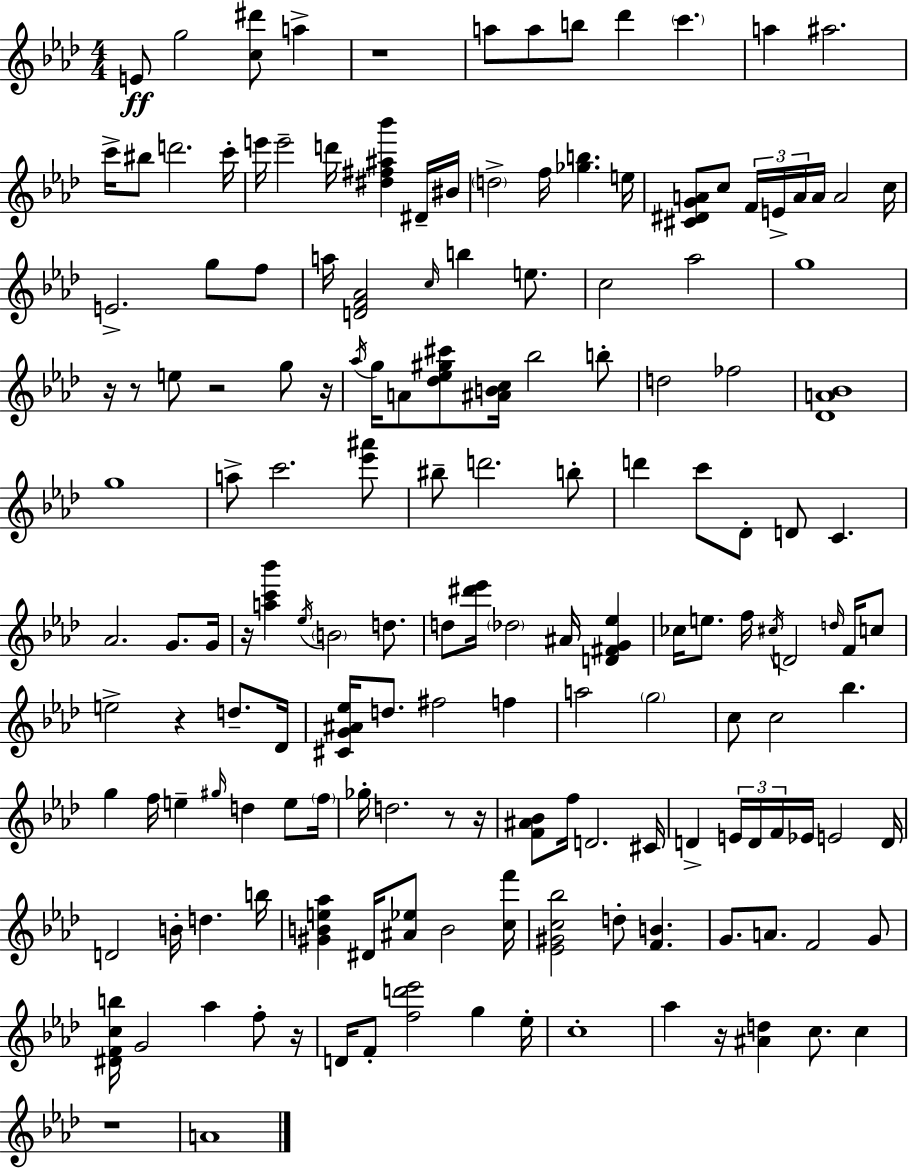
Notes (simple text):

E4/e G5/h [C5,D#6]/e A5/q R/w A5/e A5/e B5/e Db6/q C6/q. A5/q A#5/h. C6/s B#5/e D6/h. C6/s E6/s E6/h D6/s [D#5,F#5,A#5,Bb6]/q D#4/s B#4/s D5/h F5/s [Gb5,B5]/q. E5/s [C#4,D#4,G4,A4]/e C5/e 3(F4/s E4/s A4/s) A4/s A4/h C5/s E4/h. G5/e F5/e A5/s [D4,F4,Ab4]/h {C5/s} B5/q E5/e. C5/h Ab5/h G5/w R/s R/e E5/e R/h G5/e R/s {Ab5/s} G5/s A4/e [Db5,Eb5,G#5,C#6]/e [A#4,B4,C5]/s Bb5/h B5/e D5/h Fb5/h [Db4,A4,Bb4]/w G5/w A5/e C6/h. [Eb6,A#6]/e B#5/e D6/h. B5/e D6/q C6/e Db4/e D4/e C4/q. Ab4/h. G4/e. G4/s R/s [A5,C6,Bb6]/q {Eb5/s} B4/h D5/e. D5/e [D#6,Eb6]/s Db5/h A#4/s [D4,F#4,G4,Eb5]/q Cb5/s E5/e. F5/s {C#5/s} D4/h {D5/s} F4/s C5/e E5/h R/q D5/e. Db4/s [C#4,G4,A#4,Eb5]/s D5/e. F#5/h F5/q A5/h G5/h C5/e C5/h Bb5/q. G5/q F5/s E5/q {G#5/s} D5/q E5/e F5/s Gb5/s D5/h. R/e R/s [F4,A#4,Bb4]/e F5/s D4/h. C#4/s D4/q 3(E4/s D4/s F4/s) Eb4/s E4/h D4/s D4/h B4/s D5/q. B5/s [G#4,B4,E5,Ab5]/q D#4/s [A#4,Eb5]/e B4/h [C5,F6]/s [Eb4,G#4,C5,Bb5]/h D5/e [F4,B4]/q. G4/e. A4/e. F4/h G4/e [D#4,F4,C5,B5]/s G4/h Ab5/q F5/e R/s D4/s F4/e [F5,D6,Eb6]/h G5/q Eb5/s C5/w Ab5/q R/s [A#4,D5]/q C5/e. C5/q R/w A4/w